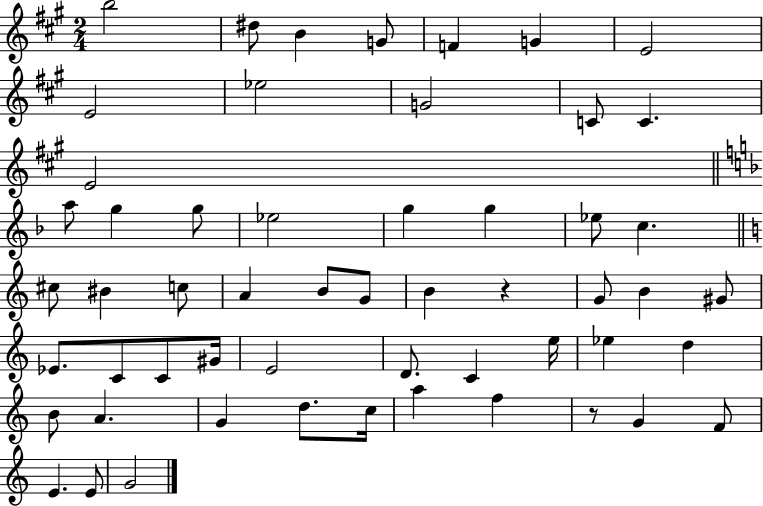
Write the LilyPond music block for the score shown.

{
  \clef treble
  \numericTimeSignature
  \time 2/4
  \key a \major
  b''2 | dis''8 b'4 g'8 | f'4 g'4 | e'2 | \break e'2 | ees''2 | g'2 | c'8 c'4. | \break e'2 | \bar "||" \break \key f \major a''8 g''4 g''8 | ees''2 | g''4 g''4 | ees''8 c''4. | \break \bar "||" \break \key a \minor cis''8 bis'4 c''8 | a'4 b'8 g'8 | b'4 r4 | g'8 b'4 gis'8 | \break ees'8. c'8 c'8 gis'16 | e'2 | d'8. c'4 e''16 | ees''4 d''4 | \break b'8 a'4. | g'4 d''8. c''16 | a''4 f''4 | r8 g'4 f'8 | \break e'4. e'8 | g'2 | \bar "|."
}